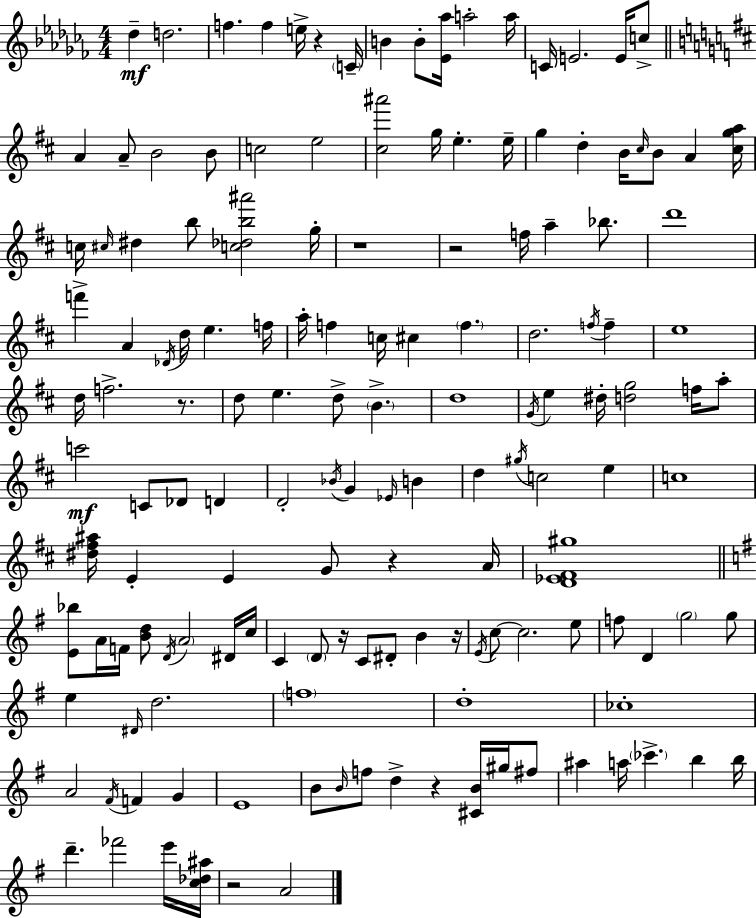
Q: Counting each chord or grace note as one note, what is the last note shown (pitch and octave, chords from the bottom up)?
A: A4